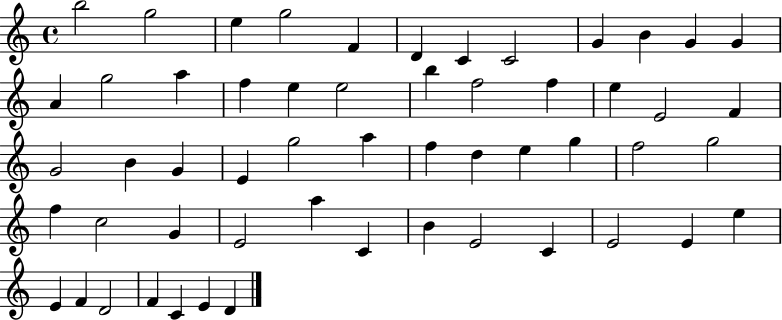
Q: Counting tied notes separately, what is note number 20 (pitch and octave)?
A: F5